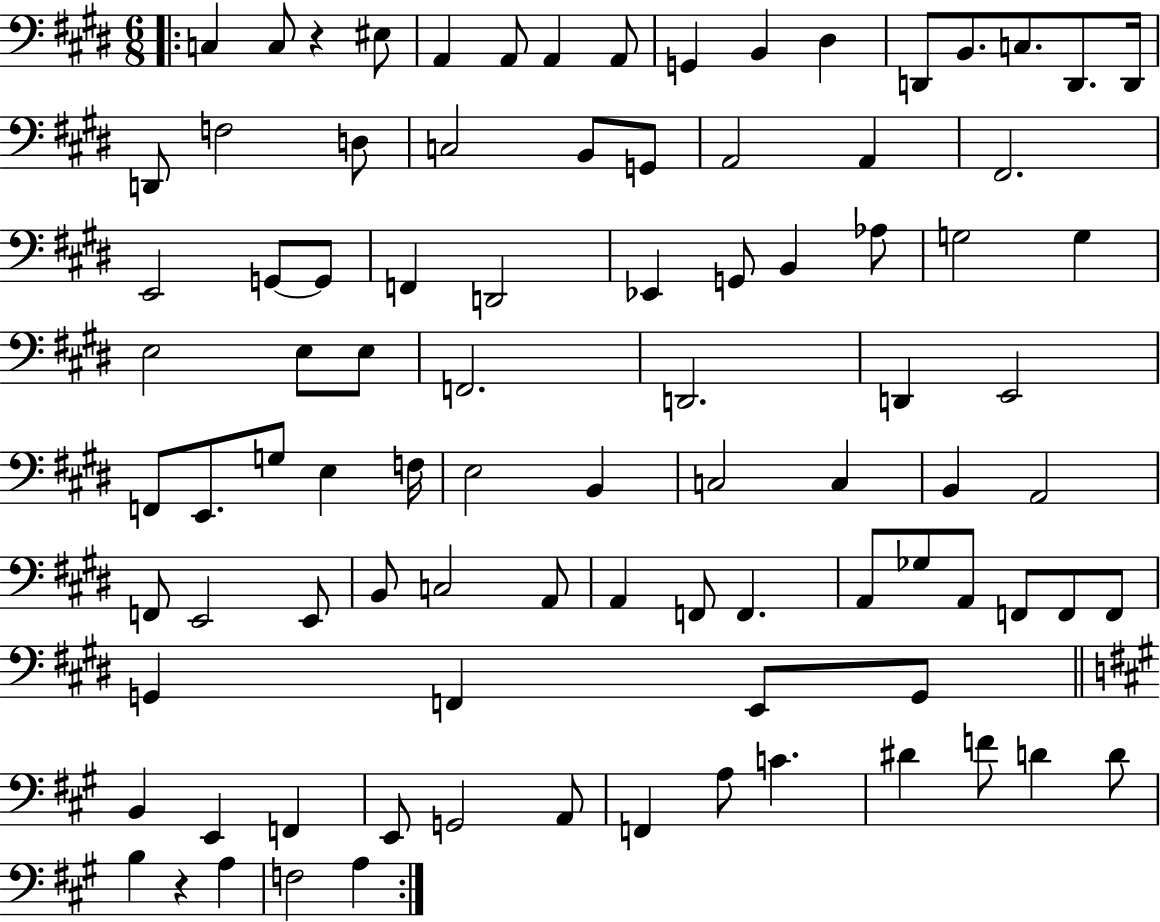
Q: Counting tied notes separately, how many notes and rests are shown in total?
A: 91